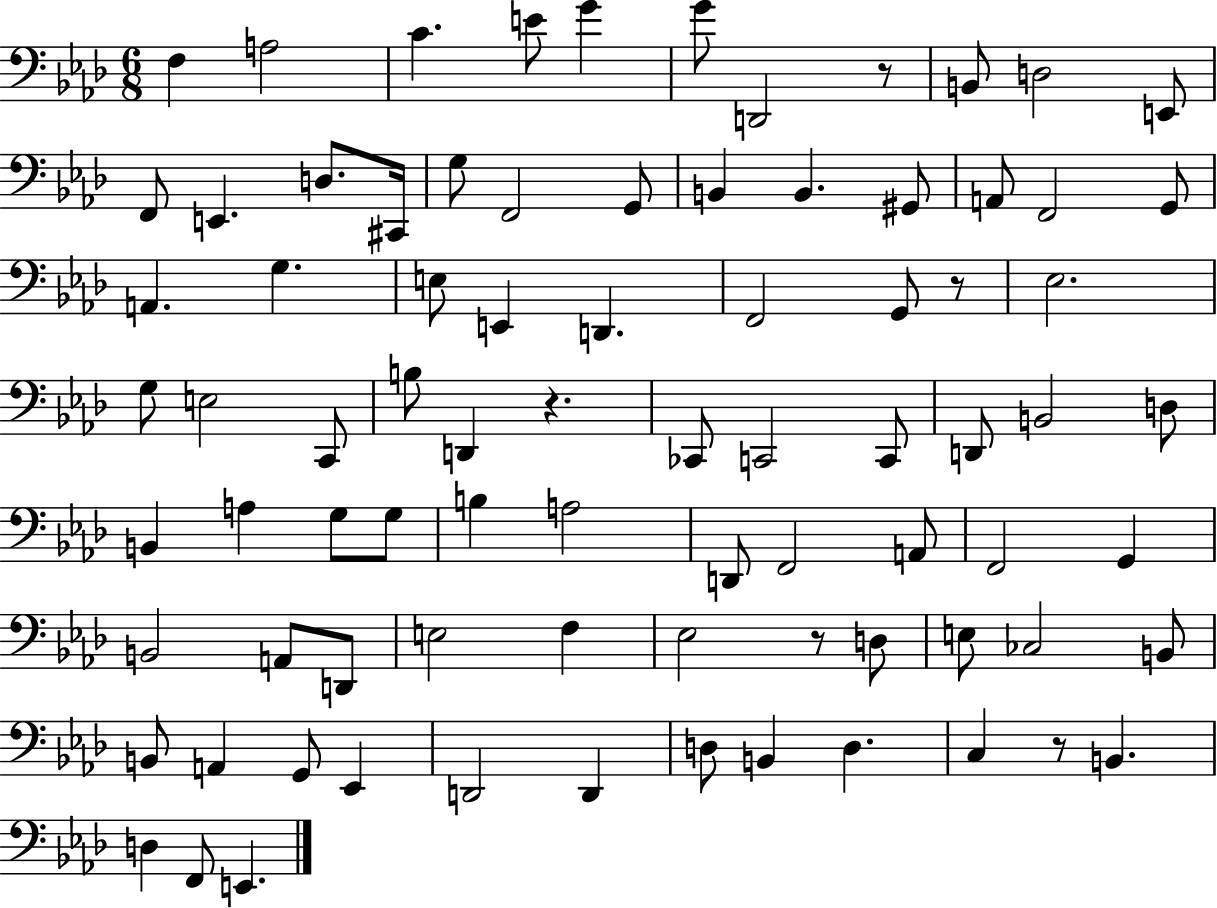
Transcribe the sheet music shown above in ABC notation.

X:1
T:
M:6/8
L:1/8
K:Ab clef=bass
F,2 =A,4 | C3 =E G2 | G =D,,4 z | =B,, =D,4 =E,, |
F,, =E,,3 =D,3/2 ^C,,/2 | G, F,,4 G,, | =B,,2 =B,,3 ^G,, | =A,, F,,4 G,, |
=A,,3 G,3 | =E, =E,,2 =D,,3 | F,,4 G,, z | E,6 |
G, =E,4 C,, | =B, =D,,2 z3 | _C,, =C,,4 =C,, | =D,, =B,,4 =D, |
=B,,2 =A,2 G, G, | =B,2 =A,4 | =D,, F,,4 =A,, | F,,4 G,,2 |
=B,,4 =A,, =D,, | =E,4 F,2 | E,4 z =D, | =E, _C,4 =B,, |
=B,, =A,,2 G,, E,,2 | =D,,4 =D,,2 | =D, =B,,2 =D,3 | C,2 z =B,,3 |
=D,2 F,, =E,,3 |]